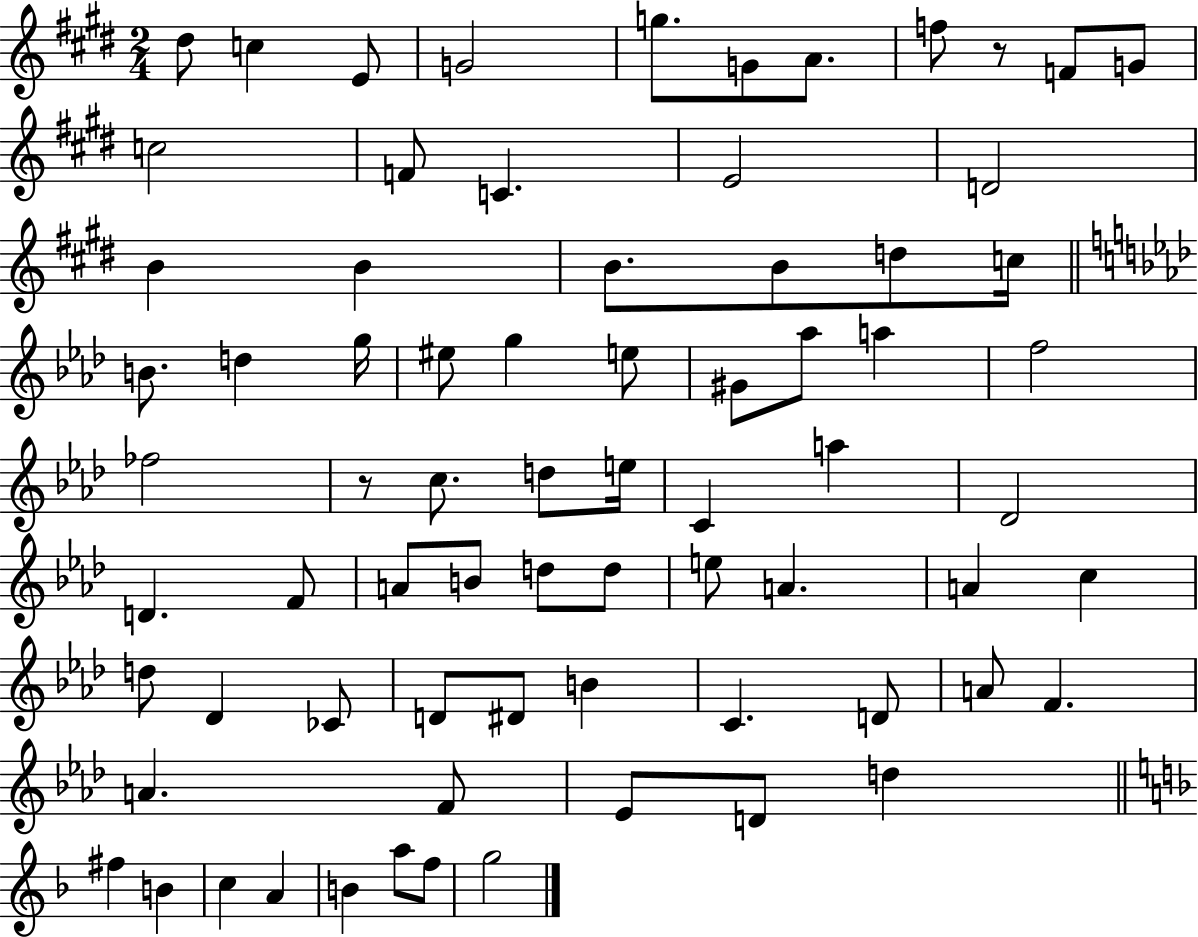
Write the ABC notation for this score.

X:1
T:
M:2/4
L:1/8
K:E
d =c2 E | =G4 | =g3/2 =G A3/2 | =f z =F =G |
=c4 | =F =C3 | E4 | =D4 |
B2 B2 | B3/2 B =d =c/2 ||
K:Ab
=B3/2 =d2 g/2 | ^e g2 =e | ^G a =a2 | f4 |
_f4 | z c3/2 =d =e/2 | C2 =a2 | D4 |
=D3 F | =A =B =d =d | =e =A3 | =A2 c2 |
=d _D2 _C | =D ^D =B2 | C3 =D | =A F3 |
=A3 F | E =D =d2 ||
K:Dm
^f2 =B2 | c2 A2 | =B2 a f | g4 |]